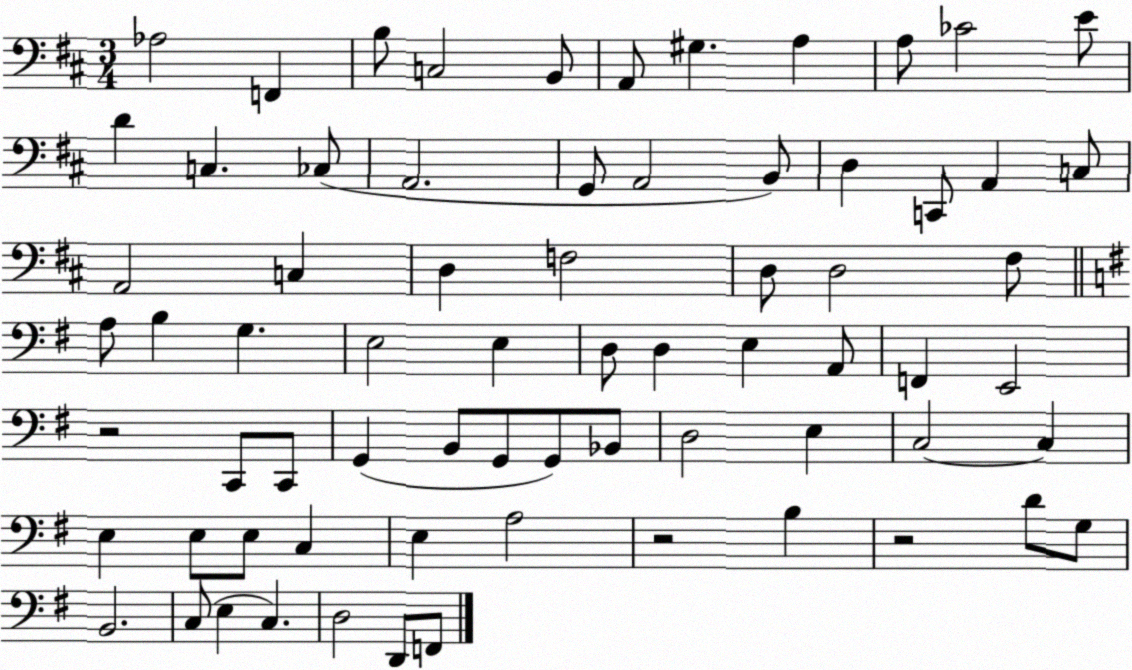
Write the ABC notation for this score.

X:1
T:
M:3/4
L:1/8
K:D clef=bass
_A,4 =F,,2 | B, =C,4 B,, | A,, ^G,3 A,2 | A, _C4 E |
D2 =C,3 (_C, | A,,6 | G,, A,,4 B,,) | D,2 =C,, A,,2 =C, |
A,,4 =C,2 | D,2 =F,4 | D, D,4 F, ||
K:G clef=bass
A, B,2 G,3 | E,4 E,2 | D, D,2 E,2 A,, | =F,,2 E,,4 |
z4 C,, C,, | (G,,2 B,, G,, G,,) _B,, | D,4 E,2 | C,4- C,2 |
E,2 E, E, C,2 | E,2 A,4 | z4 B,2 | z4 D G, |
B,,6 | (C, E,2 C,3) | D,4 D,, =F,, |]